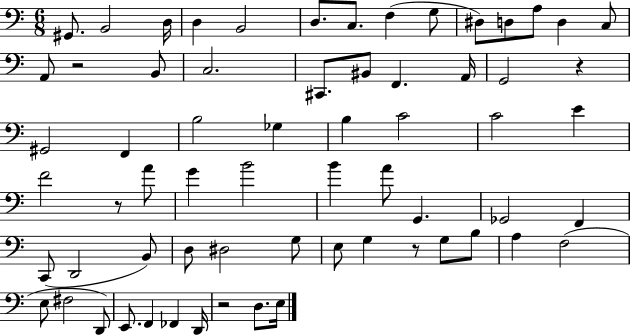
G#2/e. B2/h D3/s D3/q B2/h D3/e. C3/e. F3/q G3/e D#3/e D3/e A3/e D3/q C3/e A2/e R/h B2/e C3/h. C#2/e. B#2/e F2/q. A2/s G2/h R/q G#2/h F2/q B3/h Gb3/q B3/q C4/h C4/h E4/q F4/h R/e A4/e G4/q B4/h B4/q A4/e G2/q. Gb2/h F2/q C2/e D2/h B2/e D3/e D#3/h G3/e E3/e G3/q R/e G3/e B3/e A3/q F3/h E3/e F#3/h D2/e E2/e. F2/q Fb2/q D2/s R/h D3/e. E3/s